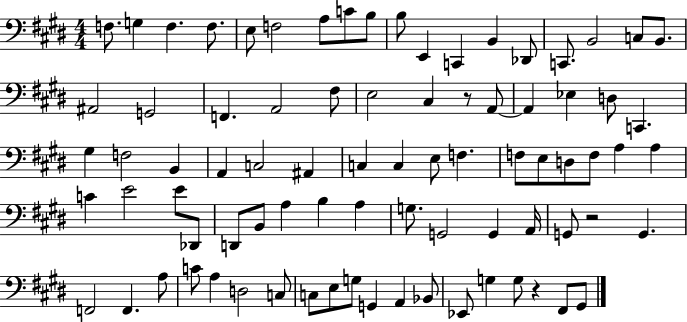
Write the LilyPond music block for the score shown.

{
  \clef bass
  \numericTimeSignature
  \time 4/4
  \key e \major
  f8. g4 f4. f8. | e8 f2 a8 c'8 b8 | b8 e,4 c,4 b,4 des,8 | c,8. b,2 c8 b,8. | \break ais,2 g,2 | f,4. a,2 fis8 | e2 cis4 r8 a,8~ | a,4 ees4 d8 c,4. | \break gis4 f2 b,4 | a,4 c2 ais,4 | c4 c4 e8 f4. | f8 e8 d8 f8 a4 a4 | \break c'4 e'2 e'8 des,8 | d,8 b,8 a4 b4 a4 | g8. g,2 g,4 a,16 | g,8 r2 g,4. | \break f,2 f,4. a8 | c'8 a4 d2 c8 | c8 e8 g8 g,4 a,4 bes,8 | ees,8 g4 g8 r4 fis,8 gis,8 | \break \bar "|."
}